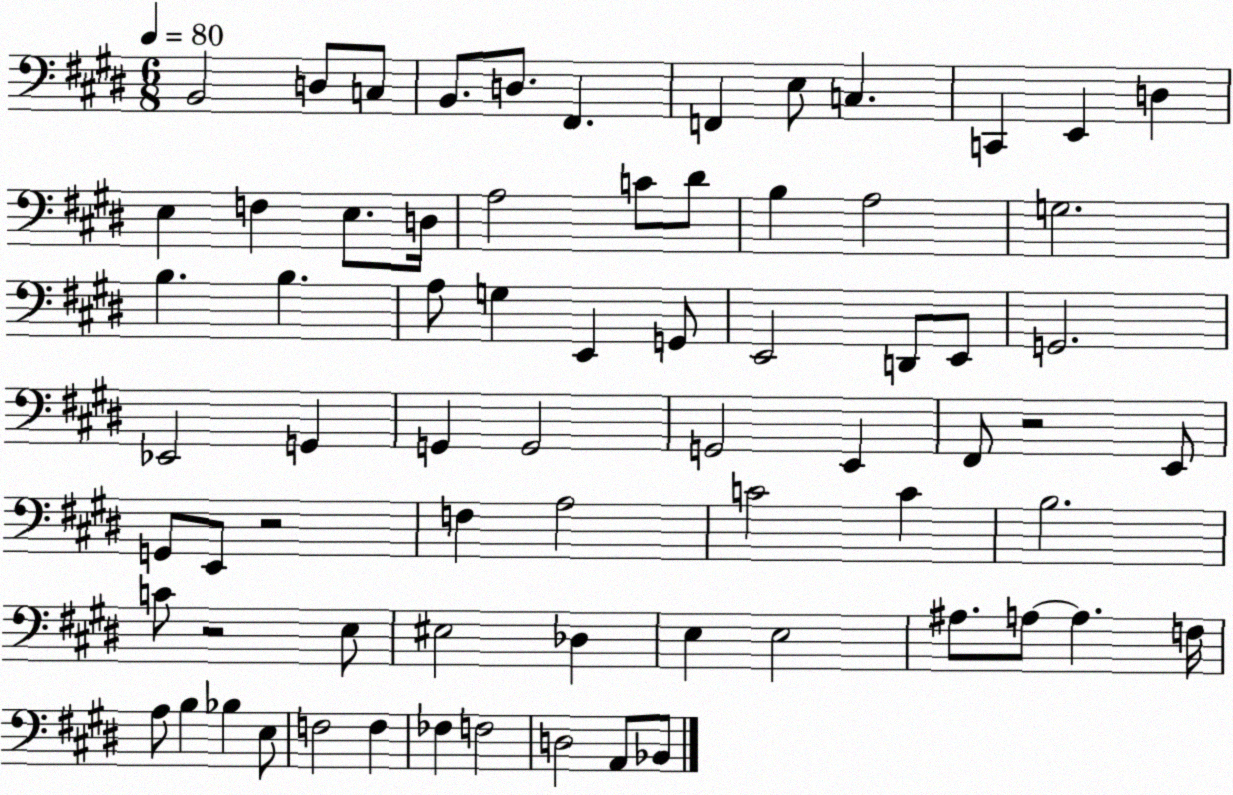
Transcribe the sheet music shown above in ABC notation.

X:1
T:
M:6/8
L:1/8
Q:1/4=80
K:E clef=bass
B,,4 =D, =C, | B,,3/2 =D,3/2 F,,3 | =F,,2 E, =C,3 | =C,,2 E,,2 =D,2 |
E,2 =F,2 E,3/2 =D,/2 | A,4 =C D | B,2 A,4 | =G,6 |
B,3 B,3 | A, =G,2 E,,2 =G,, | E,,4 =D,, E,, | =G,,6 |
_E,,4 =G,,2 | =G,,2 =G,,4 | =G,,4 E,,2 | F,, z4 E,, |
=G,, E,, z4 | =F,2 A,4 | =C4 =C2 | B,6 |
=C z4 E, | ^E,4 _D,2 | E,2 E,4 | ^A,3/2 =A,- =A,3 =F,/2 |
A, B,2 _B,2 E, | =F,4 =F,2 | _F,2 =F,4 | =D,4 A,, _B,, |]